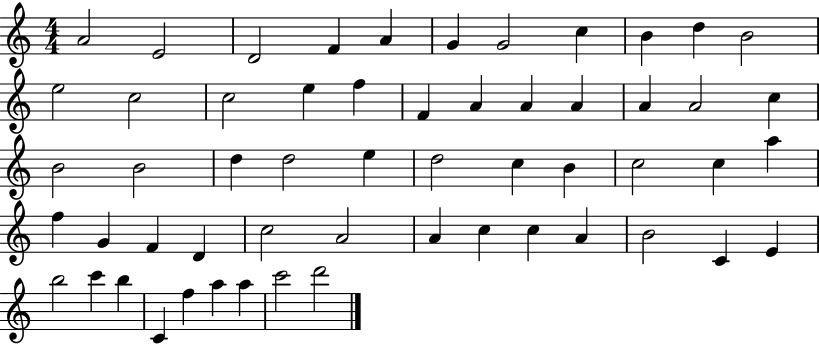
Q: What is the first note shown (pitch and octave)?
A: A4